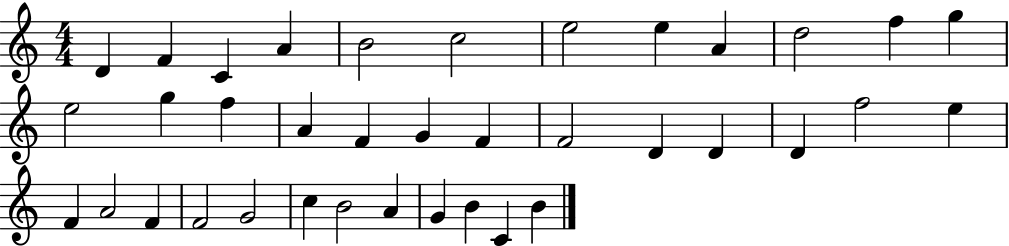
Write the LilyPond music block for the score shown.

{
  \clef treble
  \numericTimeSignature
  \time 4/4
  \key c \major
  d'4 f'4 c'4 a'4 | b'2 c''2 | e''2 e''4 a'4 | d''2 f''4 g''4 | \break e''2 g''4 f''4 | a'4 f'4 g'4 f'4 | f'2 d'4 d'4 | d'4 f''2 e''4 | \break f'4 a'2 f'4 | f'2 g'2 | c''4 b'2 a'4 | g'4 b'4 c'4 b'4 | \break \bar "|."
}